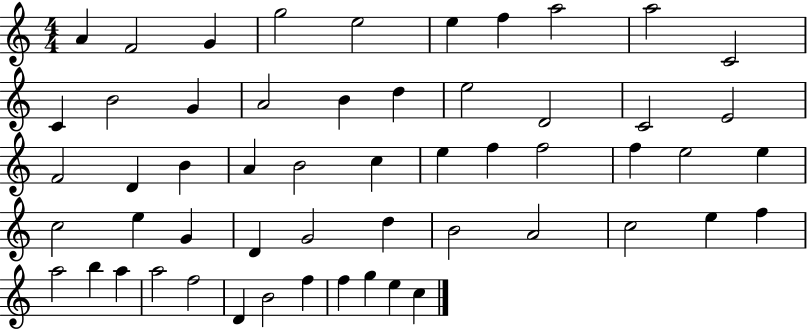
X:1
T:
M:4/4
L:1/8
K:C
A2 F4 G2 | g4 e4 | e2 f2 a4 | a4 C4 |
C2 B4 G2 | A4 B2 d2 | e4 D4 | C4 E4 |
F4 D2 B2 | A2 B4 c2 | e2 f2 f4 | f2 e4 e2 |
c4 e2 G2 | D2 G4 d2 | B4 A4 | c4 e2 f2 |
a4 b2 a2 | a4 f4 | D2 B4 f2 | f2 g2 e2 c2 |]